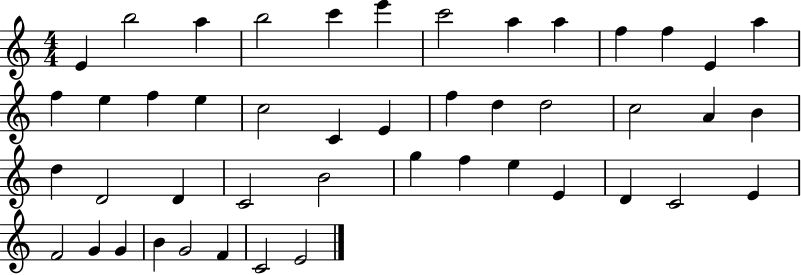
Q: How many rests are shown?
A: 0